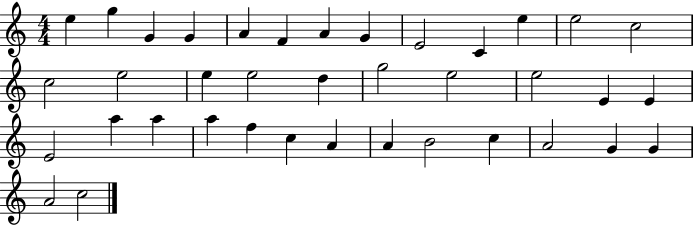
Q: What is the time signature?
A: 4/4